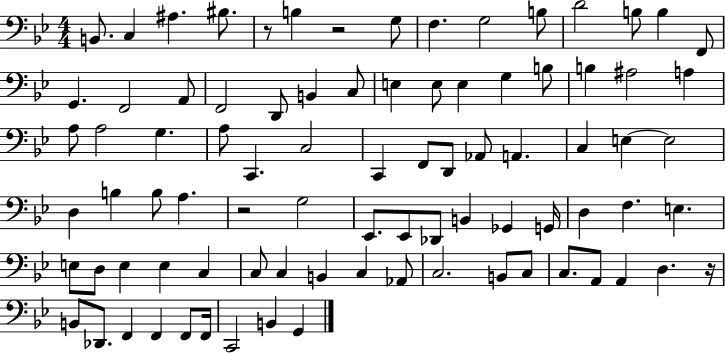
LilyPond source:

{
  \clef bass
  \numericTimeSignature
  \time 4/4
  \key bes \major
  b,8. c4 ais4. bis8. | r8 b4 r2 g8 | f4. g2 b8 | d'2 b8 b4 f,8 | \break g,4. f,2 a,8 | f,2 d,8 b,4 c8 | e4 e8 e4 g4 b8 | b4 ais2 a4 | \break a8 a2 g4. | a8 c,4. c2 | c,4 f,8 d,8 aes,8 a,4. | c4 e4~ e2 | \break d4 b4 b8 a4. | r2 g2 | ees,8. ees,8 des,8 b,4 ges,4 g,16 | d4 f4. e4. | \break e8 d8 e4 e4 c4 | c8 c4 b,4 c4 aes,8 | c2. b,8 c8 | c8. a,8 a,4 d4. r16 | \break b,8 des,8. f,4 f,4 f,8 f,16 | c,2 b,4 g,4 | \bar "|."
}